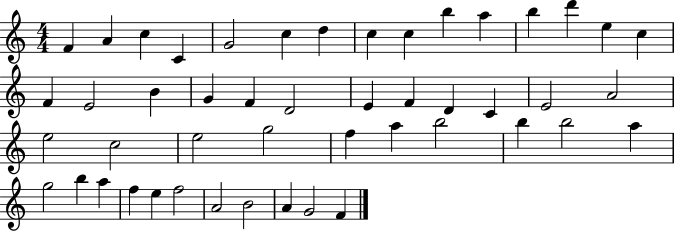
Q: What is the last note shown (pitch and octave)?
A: F4